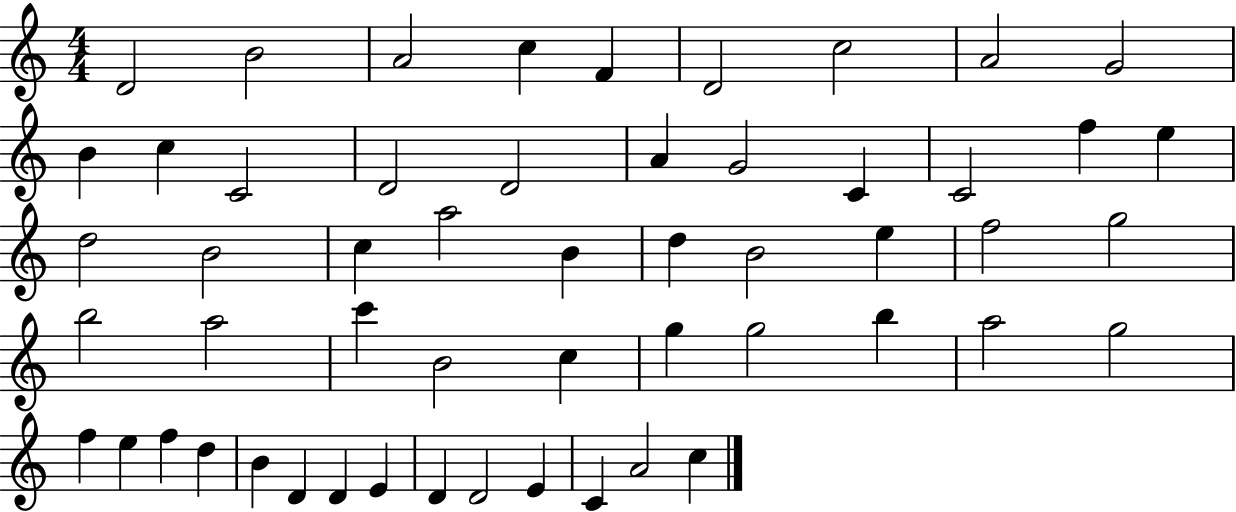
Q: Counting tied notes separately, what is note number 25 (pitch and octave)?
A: B4